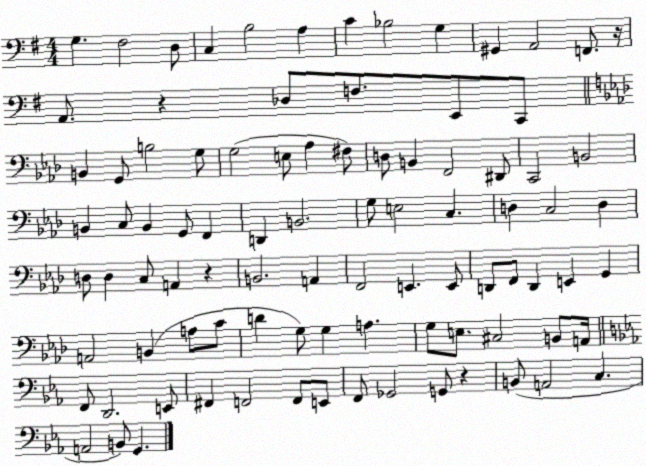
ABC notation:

X:1
T:
M:4/4
L:1/8
K:G clef=bass
G,3 F,4 D, | C,2 B,4 A,2 | C2 _B,4 G,2 | ^G,,2 A,,4 =F,,3/2 z/2 |
A,,3/2 z2 _D, =F,3/2 E,, C,, ||
K:Fm clef=bass
=B,,2 G,, =B,4 G, | (G,4 =E, A,2 ^F,) | =D, =B,,2 F,,4 ^D,, | C,,4 =B,,4 |
=B,,2 C, =B,,2 G,, F,,2 | =D,,2 =B,,6 | G, =E,4 C,3 | =D,2 C,4 =D,2 |
=D, =D,2 C, =A,,2 z2 | =B,,6 =A,,2 | F,,4 =E,,3 =E,, | =D,, F,, =D,,2 =E,,2 G,,2 |
=A,,4 (=B,,2 =A, C | =D2 G,) G,2 =A,3 | G, =E,3/2 ^C,4 =B,, =A,,/2 ||
K:Eb clef=bass
F,, D,,6 =E,, | ^F,,2 =F,,4 =F,, =E,, | F,, _G,,4 =G,, z2 | (=B,, =A,,4 C,3 |
=A,,4 =B,,) G,,3 |]